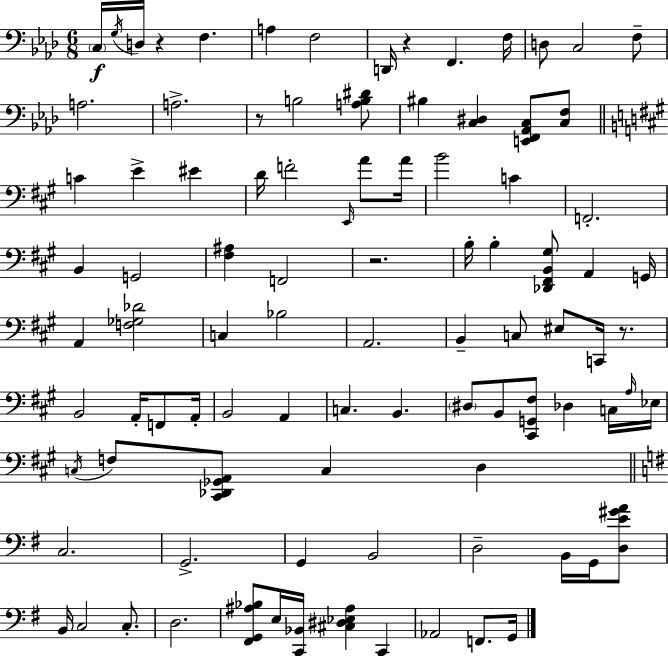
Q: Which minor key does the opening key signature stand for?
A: F minor